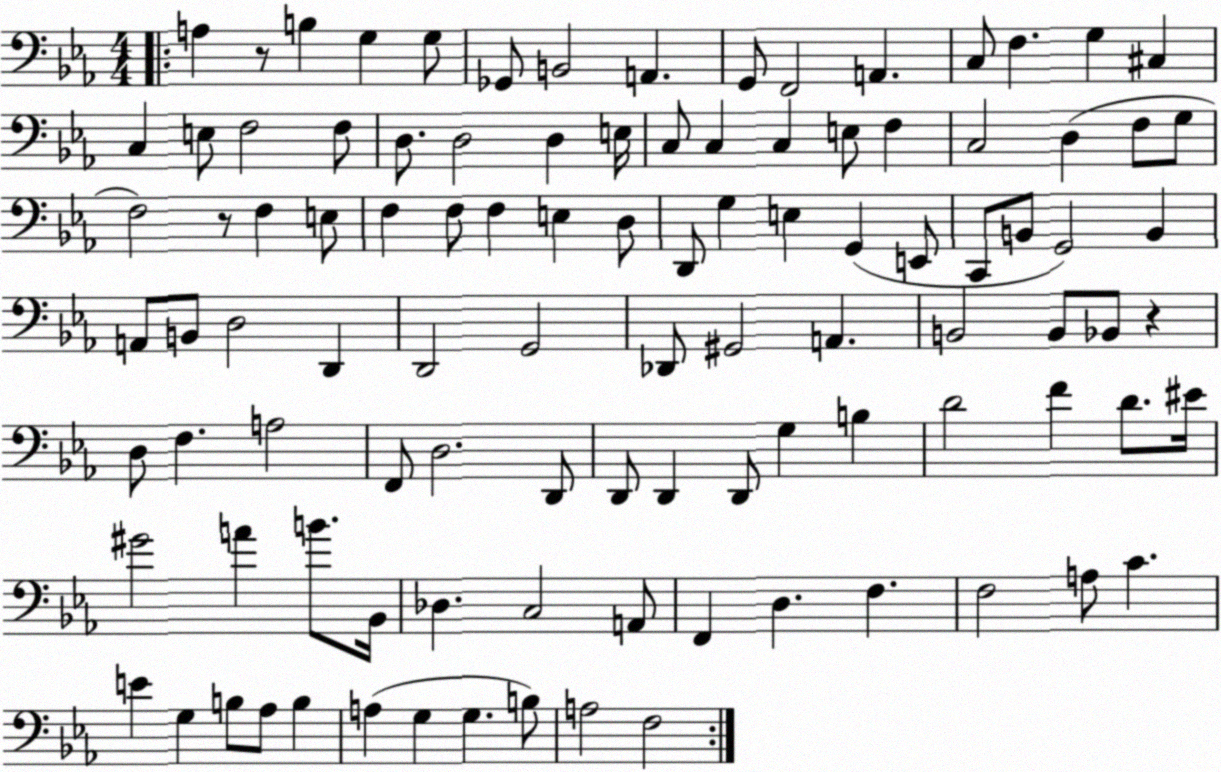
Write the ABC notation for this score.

X:1
T:
M:4/4
L:1/8
K:Eb clef=bass
|: =A,2 z =B,2 G,2 G, | _G,, =B,,4 =A,,3 | G,, F,,4 =A,,3 | C, F,3 G,2 ^C,2 |
C,2 =E, F,4 F, | D,3/2 D,4 D,2 =E,/2 | C, C,2 C,2 =E, F,2 | C,4 (D,2 F, G, |
F,4) z F,2 =E, | F,2 F, F,2 =E,2 D, | D,, G,2 =E,2 (G,,2 =E,, | C,, =B,, G,,4) =B,,2 |
=A,, =B,, D,4 D,,2 | D,,4 G,,4 | _D,, ^G,,4 =A,,3 | =B,,4 =B,, _B,, z2 |
D, F,3 =A,4 | F,, D,6 D,, | D,, D,,2 D,, G,2 =B,2 | D4 F2 D3/2 ^E/2 |
^G4 =A2 =B3/2 _B,,/2 | _D,3 C,4 =A,, | F,,2 D,3 F,3 | F,4 =A, C3 |
=E2 G,2 =B, A, =B,2 | (=A,2 G,2 G,3 =B,) | =A,4 F,4 :|